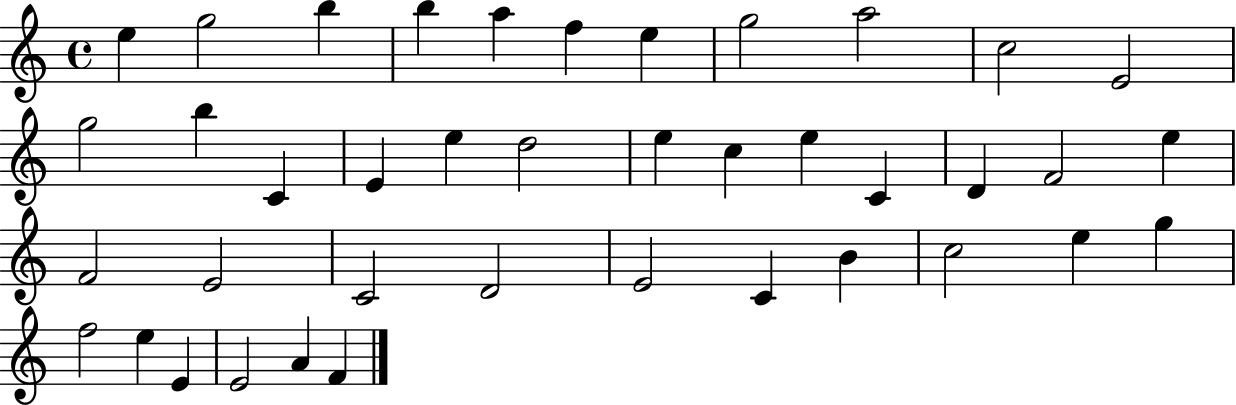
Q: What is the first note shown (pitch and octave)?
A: E5